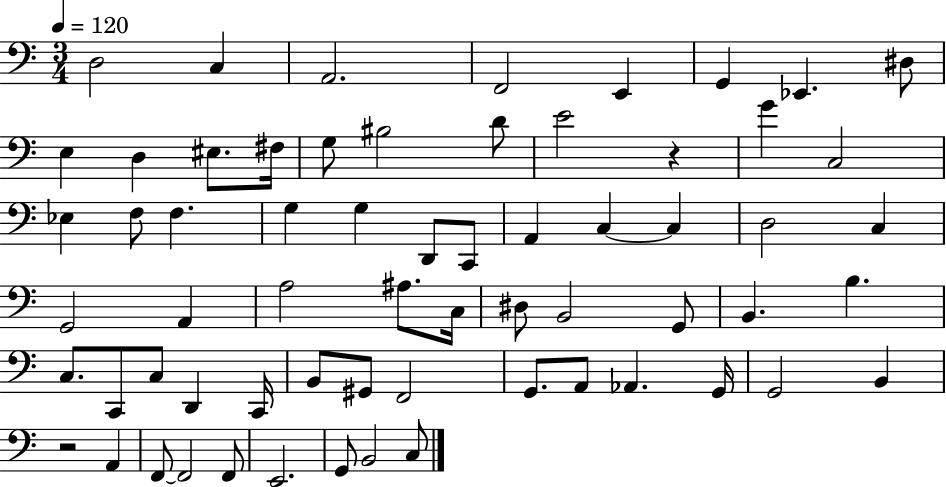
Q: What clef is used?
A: bass